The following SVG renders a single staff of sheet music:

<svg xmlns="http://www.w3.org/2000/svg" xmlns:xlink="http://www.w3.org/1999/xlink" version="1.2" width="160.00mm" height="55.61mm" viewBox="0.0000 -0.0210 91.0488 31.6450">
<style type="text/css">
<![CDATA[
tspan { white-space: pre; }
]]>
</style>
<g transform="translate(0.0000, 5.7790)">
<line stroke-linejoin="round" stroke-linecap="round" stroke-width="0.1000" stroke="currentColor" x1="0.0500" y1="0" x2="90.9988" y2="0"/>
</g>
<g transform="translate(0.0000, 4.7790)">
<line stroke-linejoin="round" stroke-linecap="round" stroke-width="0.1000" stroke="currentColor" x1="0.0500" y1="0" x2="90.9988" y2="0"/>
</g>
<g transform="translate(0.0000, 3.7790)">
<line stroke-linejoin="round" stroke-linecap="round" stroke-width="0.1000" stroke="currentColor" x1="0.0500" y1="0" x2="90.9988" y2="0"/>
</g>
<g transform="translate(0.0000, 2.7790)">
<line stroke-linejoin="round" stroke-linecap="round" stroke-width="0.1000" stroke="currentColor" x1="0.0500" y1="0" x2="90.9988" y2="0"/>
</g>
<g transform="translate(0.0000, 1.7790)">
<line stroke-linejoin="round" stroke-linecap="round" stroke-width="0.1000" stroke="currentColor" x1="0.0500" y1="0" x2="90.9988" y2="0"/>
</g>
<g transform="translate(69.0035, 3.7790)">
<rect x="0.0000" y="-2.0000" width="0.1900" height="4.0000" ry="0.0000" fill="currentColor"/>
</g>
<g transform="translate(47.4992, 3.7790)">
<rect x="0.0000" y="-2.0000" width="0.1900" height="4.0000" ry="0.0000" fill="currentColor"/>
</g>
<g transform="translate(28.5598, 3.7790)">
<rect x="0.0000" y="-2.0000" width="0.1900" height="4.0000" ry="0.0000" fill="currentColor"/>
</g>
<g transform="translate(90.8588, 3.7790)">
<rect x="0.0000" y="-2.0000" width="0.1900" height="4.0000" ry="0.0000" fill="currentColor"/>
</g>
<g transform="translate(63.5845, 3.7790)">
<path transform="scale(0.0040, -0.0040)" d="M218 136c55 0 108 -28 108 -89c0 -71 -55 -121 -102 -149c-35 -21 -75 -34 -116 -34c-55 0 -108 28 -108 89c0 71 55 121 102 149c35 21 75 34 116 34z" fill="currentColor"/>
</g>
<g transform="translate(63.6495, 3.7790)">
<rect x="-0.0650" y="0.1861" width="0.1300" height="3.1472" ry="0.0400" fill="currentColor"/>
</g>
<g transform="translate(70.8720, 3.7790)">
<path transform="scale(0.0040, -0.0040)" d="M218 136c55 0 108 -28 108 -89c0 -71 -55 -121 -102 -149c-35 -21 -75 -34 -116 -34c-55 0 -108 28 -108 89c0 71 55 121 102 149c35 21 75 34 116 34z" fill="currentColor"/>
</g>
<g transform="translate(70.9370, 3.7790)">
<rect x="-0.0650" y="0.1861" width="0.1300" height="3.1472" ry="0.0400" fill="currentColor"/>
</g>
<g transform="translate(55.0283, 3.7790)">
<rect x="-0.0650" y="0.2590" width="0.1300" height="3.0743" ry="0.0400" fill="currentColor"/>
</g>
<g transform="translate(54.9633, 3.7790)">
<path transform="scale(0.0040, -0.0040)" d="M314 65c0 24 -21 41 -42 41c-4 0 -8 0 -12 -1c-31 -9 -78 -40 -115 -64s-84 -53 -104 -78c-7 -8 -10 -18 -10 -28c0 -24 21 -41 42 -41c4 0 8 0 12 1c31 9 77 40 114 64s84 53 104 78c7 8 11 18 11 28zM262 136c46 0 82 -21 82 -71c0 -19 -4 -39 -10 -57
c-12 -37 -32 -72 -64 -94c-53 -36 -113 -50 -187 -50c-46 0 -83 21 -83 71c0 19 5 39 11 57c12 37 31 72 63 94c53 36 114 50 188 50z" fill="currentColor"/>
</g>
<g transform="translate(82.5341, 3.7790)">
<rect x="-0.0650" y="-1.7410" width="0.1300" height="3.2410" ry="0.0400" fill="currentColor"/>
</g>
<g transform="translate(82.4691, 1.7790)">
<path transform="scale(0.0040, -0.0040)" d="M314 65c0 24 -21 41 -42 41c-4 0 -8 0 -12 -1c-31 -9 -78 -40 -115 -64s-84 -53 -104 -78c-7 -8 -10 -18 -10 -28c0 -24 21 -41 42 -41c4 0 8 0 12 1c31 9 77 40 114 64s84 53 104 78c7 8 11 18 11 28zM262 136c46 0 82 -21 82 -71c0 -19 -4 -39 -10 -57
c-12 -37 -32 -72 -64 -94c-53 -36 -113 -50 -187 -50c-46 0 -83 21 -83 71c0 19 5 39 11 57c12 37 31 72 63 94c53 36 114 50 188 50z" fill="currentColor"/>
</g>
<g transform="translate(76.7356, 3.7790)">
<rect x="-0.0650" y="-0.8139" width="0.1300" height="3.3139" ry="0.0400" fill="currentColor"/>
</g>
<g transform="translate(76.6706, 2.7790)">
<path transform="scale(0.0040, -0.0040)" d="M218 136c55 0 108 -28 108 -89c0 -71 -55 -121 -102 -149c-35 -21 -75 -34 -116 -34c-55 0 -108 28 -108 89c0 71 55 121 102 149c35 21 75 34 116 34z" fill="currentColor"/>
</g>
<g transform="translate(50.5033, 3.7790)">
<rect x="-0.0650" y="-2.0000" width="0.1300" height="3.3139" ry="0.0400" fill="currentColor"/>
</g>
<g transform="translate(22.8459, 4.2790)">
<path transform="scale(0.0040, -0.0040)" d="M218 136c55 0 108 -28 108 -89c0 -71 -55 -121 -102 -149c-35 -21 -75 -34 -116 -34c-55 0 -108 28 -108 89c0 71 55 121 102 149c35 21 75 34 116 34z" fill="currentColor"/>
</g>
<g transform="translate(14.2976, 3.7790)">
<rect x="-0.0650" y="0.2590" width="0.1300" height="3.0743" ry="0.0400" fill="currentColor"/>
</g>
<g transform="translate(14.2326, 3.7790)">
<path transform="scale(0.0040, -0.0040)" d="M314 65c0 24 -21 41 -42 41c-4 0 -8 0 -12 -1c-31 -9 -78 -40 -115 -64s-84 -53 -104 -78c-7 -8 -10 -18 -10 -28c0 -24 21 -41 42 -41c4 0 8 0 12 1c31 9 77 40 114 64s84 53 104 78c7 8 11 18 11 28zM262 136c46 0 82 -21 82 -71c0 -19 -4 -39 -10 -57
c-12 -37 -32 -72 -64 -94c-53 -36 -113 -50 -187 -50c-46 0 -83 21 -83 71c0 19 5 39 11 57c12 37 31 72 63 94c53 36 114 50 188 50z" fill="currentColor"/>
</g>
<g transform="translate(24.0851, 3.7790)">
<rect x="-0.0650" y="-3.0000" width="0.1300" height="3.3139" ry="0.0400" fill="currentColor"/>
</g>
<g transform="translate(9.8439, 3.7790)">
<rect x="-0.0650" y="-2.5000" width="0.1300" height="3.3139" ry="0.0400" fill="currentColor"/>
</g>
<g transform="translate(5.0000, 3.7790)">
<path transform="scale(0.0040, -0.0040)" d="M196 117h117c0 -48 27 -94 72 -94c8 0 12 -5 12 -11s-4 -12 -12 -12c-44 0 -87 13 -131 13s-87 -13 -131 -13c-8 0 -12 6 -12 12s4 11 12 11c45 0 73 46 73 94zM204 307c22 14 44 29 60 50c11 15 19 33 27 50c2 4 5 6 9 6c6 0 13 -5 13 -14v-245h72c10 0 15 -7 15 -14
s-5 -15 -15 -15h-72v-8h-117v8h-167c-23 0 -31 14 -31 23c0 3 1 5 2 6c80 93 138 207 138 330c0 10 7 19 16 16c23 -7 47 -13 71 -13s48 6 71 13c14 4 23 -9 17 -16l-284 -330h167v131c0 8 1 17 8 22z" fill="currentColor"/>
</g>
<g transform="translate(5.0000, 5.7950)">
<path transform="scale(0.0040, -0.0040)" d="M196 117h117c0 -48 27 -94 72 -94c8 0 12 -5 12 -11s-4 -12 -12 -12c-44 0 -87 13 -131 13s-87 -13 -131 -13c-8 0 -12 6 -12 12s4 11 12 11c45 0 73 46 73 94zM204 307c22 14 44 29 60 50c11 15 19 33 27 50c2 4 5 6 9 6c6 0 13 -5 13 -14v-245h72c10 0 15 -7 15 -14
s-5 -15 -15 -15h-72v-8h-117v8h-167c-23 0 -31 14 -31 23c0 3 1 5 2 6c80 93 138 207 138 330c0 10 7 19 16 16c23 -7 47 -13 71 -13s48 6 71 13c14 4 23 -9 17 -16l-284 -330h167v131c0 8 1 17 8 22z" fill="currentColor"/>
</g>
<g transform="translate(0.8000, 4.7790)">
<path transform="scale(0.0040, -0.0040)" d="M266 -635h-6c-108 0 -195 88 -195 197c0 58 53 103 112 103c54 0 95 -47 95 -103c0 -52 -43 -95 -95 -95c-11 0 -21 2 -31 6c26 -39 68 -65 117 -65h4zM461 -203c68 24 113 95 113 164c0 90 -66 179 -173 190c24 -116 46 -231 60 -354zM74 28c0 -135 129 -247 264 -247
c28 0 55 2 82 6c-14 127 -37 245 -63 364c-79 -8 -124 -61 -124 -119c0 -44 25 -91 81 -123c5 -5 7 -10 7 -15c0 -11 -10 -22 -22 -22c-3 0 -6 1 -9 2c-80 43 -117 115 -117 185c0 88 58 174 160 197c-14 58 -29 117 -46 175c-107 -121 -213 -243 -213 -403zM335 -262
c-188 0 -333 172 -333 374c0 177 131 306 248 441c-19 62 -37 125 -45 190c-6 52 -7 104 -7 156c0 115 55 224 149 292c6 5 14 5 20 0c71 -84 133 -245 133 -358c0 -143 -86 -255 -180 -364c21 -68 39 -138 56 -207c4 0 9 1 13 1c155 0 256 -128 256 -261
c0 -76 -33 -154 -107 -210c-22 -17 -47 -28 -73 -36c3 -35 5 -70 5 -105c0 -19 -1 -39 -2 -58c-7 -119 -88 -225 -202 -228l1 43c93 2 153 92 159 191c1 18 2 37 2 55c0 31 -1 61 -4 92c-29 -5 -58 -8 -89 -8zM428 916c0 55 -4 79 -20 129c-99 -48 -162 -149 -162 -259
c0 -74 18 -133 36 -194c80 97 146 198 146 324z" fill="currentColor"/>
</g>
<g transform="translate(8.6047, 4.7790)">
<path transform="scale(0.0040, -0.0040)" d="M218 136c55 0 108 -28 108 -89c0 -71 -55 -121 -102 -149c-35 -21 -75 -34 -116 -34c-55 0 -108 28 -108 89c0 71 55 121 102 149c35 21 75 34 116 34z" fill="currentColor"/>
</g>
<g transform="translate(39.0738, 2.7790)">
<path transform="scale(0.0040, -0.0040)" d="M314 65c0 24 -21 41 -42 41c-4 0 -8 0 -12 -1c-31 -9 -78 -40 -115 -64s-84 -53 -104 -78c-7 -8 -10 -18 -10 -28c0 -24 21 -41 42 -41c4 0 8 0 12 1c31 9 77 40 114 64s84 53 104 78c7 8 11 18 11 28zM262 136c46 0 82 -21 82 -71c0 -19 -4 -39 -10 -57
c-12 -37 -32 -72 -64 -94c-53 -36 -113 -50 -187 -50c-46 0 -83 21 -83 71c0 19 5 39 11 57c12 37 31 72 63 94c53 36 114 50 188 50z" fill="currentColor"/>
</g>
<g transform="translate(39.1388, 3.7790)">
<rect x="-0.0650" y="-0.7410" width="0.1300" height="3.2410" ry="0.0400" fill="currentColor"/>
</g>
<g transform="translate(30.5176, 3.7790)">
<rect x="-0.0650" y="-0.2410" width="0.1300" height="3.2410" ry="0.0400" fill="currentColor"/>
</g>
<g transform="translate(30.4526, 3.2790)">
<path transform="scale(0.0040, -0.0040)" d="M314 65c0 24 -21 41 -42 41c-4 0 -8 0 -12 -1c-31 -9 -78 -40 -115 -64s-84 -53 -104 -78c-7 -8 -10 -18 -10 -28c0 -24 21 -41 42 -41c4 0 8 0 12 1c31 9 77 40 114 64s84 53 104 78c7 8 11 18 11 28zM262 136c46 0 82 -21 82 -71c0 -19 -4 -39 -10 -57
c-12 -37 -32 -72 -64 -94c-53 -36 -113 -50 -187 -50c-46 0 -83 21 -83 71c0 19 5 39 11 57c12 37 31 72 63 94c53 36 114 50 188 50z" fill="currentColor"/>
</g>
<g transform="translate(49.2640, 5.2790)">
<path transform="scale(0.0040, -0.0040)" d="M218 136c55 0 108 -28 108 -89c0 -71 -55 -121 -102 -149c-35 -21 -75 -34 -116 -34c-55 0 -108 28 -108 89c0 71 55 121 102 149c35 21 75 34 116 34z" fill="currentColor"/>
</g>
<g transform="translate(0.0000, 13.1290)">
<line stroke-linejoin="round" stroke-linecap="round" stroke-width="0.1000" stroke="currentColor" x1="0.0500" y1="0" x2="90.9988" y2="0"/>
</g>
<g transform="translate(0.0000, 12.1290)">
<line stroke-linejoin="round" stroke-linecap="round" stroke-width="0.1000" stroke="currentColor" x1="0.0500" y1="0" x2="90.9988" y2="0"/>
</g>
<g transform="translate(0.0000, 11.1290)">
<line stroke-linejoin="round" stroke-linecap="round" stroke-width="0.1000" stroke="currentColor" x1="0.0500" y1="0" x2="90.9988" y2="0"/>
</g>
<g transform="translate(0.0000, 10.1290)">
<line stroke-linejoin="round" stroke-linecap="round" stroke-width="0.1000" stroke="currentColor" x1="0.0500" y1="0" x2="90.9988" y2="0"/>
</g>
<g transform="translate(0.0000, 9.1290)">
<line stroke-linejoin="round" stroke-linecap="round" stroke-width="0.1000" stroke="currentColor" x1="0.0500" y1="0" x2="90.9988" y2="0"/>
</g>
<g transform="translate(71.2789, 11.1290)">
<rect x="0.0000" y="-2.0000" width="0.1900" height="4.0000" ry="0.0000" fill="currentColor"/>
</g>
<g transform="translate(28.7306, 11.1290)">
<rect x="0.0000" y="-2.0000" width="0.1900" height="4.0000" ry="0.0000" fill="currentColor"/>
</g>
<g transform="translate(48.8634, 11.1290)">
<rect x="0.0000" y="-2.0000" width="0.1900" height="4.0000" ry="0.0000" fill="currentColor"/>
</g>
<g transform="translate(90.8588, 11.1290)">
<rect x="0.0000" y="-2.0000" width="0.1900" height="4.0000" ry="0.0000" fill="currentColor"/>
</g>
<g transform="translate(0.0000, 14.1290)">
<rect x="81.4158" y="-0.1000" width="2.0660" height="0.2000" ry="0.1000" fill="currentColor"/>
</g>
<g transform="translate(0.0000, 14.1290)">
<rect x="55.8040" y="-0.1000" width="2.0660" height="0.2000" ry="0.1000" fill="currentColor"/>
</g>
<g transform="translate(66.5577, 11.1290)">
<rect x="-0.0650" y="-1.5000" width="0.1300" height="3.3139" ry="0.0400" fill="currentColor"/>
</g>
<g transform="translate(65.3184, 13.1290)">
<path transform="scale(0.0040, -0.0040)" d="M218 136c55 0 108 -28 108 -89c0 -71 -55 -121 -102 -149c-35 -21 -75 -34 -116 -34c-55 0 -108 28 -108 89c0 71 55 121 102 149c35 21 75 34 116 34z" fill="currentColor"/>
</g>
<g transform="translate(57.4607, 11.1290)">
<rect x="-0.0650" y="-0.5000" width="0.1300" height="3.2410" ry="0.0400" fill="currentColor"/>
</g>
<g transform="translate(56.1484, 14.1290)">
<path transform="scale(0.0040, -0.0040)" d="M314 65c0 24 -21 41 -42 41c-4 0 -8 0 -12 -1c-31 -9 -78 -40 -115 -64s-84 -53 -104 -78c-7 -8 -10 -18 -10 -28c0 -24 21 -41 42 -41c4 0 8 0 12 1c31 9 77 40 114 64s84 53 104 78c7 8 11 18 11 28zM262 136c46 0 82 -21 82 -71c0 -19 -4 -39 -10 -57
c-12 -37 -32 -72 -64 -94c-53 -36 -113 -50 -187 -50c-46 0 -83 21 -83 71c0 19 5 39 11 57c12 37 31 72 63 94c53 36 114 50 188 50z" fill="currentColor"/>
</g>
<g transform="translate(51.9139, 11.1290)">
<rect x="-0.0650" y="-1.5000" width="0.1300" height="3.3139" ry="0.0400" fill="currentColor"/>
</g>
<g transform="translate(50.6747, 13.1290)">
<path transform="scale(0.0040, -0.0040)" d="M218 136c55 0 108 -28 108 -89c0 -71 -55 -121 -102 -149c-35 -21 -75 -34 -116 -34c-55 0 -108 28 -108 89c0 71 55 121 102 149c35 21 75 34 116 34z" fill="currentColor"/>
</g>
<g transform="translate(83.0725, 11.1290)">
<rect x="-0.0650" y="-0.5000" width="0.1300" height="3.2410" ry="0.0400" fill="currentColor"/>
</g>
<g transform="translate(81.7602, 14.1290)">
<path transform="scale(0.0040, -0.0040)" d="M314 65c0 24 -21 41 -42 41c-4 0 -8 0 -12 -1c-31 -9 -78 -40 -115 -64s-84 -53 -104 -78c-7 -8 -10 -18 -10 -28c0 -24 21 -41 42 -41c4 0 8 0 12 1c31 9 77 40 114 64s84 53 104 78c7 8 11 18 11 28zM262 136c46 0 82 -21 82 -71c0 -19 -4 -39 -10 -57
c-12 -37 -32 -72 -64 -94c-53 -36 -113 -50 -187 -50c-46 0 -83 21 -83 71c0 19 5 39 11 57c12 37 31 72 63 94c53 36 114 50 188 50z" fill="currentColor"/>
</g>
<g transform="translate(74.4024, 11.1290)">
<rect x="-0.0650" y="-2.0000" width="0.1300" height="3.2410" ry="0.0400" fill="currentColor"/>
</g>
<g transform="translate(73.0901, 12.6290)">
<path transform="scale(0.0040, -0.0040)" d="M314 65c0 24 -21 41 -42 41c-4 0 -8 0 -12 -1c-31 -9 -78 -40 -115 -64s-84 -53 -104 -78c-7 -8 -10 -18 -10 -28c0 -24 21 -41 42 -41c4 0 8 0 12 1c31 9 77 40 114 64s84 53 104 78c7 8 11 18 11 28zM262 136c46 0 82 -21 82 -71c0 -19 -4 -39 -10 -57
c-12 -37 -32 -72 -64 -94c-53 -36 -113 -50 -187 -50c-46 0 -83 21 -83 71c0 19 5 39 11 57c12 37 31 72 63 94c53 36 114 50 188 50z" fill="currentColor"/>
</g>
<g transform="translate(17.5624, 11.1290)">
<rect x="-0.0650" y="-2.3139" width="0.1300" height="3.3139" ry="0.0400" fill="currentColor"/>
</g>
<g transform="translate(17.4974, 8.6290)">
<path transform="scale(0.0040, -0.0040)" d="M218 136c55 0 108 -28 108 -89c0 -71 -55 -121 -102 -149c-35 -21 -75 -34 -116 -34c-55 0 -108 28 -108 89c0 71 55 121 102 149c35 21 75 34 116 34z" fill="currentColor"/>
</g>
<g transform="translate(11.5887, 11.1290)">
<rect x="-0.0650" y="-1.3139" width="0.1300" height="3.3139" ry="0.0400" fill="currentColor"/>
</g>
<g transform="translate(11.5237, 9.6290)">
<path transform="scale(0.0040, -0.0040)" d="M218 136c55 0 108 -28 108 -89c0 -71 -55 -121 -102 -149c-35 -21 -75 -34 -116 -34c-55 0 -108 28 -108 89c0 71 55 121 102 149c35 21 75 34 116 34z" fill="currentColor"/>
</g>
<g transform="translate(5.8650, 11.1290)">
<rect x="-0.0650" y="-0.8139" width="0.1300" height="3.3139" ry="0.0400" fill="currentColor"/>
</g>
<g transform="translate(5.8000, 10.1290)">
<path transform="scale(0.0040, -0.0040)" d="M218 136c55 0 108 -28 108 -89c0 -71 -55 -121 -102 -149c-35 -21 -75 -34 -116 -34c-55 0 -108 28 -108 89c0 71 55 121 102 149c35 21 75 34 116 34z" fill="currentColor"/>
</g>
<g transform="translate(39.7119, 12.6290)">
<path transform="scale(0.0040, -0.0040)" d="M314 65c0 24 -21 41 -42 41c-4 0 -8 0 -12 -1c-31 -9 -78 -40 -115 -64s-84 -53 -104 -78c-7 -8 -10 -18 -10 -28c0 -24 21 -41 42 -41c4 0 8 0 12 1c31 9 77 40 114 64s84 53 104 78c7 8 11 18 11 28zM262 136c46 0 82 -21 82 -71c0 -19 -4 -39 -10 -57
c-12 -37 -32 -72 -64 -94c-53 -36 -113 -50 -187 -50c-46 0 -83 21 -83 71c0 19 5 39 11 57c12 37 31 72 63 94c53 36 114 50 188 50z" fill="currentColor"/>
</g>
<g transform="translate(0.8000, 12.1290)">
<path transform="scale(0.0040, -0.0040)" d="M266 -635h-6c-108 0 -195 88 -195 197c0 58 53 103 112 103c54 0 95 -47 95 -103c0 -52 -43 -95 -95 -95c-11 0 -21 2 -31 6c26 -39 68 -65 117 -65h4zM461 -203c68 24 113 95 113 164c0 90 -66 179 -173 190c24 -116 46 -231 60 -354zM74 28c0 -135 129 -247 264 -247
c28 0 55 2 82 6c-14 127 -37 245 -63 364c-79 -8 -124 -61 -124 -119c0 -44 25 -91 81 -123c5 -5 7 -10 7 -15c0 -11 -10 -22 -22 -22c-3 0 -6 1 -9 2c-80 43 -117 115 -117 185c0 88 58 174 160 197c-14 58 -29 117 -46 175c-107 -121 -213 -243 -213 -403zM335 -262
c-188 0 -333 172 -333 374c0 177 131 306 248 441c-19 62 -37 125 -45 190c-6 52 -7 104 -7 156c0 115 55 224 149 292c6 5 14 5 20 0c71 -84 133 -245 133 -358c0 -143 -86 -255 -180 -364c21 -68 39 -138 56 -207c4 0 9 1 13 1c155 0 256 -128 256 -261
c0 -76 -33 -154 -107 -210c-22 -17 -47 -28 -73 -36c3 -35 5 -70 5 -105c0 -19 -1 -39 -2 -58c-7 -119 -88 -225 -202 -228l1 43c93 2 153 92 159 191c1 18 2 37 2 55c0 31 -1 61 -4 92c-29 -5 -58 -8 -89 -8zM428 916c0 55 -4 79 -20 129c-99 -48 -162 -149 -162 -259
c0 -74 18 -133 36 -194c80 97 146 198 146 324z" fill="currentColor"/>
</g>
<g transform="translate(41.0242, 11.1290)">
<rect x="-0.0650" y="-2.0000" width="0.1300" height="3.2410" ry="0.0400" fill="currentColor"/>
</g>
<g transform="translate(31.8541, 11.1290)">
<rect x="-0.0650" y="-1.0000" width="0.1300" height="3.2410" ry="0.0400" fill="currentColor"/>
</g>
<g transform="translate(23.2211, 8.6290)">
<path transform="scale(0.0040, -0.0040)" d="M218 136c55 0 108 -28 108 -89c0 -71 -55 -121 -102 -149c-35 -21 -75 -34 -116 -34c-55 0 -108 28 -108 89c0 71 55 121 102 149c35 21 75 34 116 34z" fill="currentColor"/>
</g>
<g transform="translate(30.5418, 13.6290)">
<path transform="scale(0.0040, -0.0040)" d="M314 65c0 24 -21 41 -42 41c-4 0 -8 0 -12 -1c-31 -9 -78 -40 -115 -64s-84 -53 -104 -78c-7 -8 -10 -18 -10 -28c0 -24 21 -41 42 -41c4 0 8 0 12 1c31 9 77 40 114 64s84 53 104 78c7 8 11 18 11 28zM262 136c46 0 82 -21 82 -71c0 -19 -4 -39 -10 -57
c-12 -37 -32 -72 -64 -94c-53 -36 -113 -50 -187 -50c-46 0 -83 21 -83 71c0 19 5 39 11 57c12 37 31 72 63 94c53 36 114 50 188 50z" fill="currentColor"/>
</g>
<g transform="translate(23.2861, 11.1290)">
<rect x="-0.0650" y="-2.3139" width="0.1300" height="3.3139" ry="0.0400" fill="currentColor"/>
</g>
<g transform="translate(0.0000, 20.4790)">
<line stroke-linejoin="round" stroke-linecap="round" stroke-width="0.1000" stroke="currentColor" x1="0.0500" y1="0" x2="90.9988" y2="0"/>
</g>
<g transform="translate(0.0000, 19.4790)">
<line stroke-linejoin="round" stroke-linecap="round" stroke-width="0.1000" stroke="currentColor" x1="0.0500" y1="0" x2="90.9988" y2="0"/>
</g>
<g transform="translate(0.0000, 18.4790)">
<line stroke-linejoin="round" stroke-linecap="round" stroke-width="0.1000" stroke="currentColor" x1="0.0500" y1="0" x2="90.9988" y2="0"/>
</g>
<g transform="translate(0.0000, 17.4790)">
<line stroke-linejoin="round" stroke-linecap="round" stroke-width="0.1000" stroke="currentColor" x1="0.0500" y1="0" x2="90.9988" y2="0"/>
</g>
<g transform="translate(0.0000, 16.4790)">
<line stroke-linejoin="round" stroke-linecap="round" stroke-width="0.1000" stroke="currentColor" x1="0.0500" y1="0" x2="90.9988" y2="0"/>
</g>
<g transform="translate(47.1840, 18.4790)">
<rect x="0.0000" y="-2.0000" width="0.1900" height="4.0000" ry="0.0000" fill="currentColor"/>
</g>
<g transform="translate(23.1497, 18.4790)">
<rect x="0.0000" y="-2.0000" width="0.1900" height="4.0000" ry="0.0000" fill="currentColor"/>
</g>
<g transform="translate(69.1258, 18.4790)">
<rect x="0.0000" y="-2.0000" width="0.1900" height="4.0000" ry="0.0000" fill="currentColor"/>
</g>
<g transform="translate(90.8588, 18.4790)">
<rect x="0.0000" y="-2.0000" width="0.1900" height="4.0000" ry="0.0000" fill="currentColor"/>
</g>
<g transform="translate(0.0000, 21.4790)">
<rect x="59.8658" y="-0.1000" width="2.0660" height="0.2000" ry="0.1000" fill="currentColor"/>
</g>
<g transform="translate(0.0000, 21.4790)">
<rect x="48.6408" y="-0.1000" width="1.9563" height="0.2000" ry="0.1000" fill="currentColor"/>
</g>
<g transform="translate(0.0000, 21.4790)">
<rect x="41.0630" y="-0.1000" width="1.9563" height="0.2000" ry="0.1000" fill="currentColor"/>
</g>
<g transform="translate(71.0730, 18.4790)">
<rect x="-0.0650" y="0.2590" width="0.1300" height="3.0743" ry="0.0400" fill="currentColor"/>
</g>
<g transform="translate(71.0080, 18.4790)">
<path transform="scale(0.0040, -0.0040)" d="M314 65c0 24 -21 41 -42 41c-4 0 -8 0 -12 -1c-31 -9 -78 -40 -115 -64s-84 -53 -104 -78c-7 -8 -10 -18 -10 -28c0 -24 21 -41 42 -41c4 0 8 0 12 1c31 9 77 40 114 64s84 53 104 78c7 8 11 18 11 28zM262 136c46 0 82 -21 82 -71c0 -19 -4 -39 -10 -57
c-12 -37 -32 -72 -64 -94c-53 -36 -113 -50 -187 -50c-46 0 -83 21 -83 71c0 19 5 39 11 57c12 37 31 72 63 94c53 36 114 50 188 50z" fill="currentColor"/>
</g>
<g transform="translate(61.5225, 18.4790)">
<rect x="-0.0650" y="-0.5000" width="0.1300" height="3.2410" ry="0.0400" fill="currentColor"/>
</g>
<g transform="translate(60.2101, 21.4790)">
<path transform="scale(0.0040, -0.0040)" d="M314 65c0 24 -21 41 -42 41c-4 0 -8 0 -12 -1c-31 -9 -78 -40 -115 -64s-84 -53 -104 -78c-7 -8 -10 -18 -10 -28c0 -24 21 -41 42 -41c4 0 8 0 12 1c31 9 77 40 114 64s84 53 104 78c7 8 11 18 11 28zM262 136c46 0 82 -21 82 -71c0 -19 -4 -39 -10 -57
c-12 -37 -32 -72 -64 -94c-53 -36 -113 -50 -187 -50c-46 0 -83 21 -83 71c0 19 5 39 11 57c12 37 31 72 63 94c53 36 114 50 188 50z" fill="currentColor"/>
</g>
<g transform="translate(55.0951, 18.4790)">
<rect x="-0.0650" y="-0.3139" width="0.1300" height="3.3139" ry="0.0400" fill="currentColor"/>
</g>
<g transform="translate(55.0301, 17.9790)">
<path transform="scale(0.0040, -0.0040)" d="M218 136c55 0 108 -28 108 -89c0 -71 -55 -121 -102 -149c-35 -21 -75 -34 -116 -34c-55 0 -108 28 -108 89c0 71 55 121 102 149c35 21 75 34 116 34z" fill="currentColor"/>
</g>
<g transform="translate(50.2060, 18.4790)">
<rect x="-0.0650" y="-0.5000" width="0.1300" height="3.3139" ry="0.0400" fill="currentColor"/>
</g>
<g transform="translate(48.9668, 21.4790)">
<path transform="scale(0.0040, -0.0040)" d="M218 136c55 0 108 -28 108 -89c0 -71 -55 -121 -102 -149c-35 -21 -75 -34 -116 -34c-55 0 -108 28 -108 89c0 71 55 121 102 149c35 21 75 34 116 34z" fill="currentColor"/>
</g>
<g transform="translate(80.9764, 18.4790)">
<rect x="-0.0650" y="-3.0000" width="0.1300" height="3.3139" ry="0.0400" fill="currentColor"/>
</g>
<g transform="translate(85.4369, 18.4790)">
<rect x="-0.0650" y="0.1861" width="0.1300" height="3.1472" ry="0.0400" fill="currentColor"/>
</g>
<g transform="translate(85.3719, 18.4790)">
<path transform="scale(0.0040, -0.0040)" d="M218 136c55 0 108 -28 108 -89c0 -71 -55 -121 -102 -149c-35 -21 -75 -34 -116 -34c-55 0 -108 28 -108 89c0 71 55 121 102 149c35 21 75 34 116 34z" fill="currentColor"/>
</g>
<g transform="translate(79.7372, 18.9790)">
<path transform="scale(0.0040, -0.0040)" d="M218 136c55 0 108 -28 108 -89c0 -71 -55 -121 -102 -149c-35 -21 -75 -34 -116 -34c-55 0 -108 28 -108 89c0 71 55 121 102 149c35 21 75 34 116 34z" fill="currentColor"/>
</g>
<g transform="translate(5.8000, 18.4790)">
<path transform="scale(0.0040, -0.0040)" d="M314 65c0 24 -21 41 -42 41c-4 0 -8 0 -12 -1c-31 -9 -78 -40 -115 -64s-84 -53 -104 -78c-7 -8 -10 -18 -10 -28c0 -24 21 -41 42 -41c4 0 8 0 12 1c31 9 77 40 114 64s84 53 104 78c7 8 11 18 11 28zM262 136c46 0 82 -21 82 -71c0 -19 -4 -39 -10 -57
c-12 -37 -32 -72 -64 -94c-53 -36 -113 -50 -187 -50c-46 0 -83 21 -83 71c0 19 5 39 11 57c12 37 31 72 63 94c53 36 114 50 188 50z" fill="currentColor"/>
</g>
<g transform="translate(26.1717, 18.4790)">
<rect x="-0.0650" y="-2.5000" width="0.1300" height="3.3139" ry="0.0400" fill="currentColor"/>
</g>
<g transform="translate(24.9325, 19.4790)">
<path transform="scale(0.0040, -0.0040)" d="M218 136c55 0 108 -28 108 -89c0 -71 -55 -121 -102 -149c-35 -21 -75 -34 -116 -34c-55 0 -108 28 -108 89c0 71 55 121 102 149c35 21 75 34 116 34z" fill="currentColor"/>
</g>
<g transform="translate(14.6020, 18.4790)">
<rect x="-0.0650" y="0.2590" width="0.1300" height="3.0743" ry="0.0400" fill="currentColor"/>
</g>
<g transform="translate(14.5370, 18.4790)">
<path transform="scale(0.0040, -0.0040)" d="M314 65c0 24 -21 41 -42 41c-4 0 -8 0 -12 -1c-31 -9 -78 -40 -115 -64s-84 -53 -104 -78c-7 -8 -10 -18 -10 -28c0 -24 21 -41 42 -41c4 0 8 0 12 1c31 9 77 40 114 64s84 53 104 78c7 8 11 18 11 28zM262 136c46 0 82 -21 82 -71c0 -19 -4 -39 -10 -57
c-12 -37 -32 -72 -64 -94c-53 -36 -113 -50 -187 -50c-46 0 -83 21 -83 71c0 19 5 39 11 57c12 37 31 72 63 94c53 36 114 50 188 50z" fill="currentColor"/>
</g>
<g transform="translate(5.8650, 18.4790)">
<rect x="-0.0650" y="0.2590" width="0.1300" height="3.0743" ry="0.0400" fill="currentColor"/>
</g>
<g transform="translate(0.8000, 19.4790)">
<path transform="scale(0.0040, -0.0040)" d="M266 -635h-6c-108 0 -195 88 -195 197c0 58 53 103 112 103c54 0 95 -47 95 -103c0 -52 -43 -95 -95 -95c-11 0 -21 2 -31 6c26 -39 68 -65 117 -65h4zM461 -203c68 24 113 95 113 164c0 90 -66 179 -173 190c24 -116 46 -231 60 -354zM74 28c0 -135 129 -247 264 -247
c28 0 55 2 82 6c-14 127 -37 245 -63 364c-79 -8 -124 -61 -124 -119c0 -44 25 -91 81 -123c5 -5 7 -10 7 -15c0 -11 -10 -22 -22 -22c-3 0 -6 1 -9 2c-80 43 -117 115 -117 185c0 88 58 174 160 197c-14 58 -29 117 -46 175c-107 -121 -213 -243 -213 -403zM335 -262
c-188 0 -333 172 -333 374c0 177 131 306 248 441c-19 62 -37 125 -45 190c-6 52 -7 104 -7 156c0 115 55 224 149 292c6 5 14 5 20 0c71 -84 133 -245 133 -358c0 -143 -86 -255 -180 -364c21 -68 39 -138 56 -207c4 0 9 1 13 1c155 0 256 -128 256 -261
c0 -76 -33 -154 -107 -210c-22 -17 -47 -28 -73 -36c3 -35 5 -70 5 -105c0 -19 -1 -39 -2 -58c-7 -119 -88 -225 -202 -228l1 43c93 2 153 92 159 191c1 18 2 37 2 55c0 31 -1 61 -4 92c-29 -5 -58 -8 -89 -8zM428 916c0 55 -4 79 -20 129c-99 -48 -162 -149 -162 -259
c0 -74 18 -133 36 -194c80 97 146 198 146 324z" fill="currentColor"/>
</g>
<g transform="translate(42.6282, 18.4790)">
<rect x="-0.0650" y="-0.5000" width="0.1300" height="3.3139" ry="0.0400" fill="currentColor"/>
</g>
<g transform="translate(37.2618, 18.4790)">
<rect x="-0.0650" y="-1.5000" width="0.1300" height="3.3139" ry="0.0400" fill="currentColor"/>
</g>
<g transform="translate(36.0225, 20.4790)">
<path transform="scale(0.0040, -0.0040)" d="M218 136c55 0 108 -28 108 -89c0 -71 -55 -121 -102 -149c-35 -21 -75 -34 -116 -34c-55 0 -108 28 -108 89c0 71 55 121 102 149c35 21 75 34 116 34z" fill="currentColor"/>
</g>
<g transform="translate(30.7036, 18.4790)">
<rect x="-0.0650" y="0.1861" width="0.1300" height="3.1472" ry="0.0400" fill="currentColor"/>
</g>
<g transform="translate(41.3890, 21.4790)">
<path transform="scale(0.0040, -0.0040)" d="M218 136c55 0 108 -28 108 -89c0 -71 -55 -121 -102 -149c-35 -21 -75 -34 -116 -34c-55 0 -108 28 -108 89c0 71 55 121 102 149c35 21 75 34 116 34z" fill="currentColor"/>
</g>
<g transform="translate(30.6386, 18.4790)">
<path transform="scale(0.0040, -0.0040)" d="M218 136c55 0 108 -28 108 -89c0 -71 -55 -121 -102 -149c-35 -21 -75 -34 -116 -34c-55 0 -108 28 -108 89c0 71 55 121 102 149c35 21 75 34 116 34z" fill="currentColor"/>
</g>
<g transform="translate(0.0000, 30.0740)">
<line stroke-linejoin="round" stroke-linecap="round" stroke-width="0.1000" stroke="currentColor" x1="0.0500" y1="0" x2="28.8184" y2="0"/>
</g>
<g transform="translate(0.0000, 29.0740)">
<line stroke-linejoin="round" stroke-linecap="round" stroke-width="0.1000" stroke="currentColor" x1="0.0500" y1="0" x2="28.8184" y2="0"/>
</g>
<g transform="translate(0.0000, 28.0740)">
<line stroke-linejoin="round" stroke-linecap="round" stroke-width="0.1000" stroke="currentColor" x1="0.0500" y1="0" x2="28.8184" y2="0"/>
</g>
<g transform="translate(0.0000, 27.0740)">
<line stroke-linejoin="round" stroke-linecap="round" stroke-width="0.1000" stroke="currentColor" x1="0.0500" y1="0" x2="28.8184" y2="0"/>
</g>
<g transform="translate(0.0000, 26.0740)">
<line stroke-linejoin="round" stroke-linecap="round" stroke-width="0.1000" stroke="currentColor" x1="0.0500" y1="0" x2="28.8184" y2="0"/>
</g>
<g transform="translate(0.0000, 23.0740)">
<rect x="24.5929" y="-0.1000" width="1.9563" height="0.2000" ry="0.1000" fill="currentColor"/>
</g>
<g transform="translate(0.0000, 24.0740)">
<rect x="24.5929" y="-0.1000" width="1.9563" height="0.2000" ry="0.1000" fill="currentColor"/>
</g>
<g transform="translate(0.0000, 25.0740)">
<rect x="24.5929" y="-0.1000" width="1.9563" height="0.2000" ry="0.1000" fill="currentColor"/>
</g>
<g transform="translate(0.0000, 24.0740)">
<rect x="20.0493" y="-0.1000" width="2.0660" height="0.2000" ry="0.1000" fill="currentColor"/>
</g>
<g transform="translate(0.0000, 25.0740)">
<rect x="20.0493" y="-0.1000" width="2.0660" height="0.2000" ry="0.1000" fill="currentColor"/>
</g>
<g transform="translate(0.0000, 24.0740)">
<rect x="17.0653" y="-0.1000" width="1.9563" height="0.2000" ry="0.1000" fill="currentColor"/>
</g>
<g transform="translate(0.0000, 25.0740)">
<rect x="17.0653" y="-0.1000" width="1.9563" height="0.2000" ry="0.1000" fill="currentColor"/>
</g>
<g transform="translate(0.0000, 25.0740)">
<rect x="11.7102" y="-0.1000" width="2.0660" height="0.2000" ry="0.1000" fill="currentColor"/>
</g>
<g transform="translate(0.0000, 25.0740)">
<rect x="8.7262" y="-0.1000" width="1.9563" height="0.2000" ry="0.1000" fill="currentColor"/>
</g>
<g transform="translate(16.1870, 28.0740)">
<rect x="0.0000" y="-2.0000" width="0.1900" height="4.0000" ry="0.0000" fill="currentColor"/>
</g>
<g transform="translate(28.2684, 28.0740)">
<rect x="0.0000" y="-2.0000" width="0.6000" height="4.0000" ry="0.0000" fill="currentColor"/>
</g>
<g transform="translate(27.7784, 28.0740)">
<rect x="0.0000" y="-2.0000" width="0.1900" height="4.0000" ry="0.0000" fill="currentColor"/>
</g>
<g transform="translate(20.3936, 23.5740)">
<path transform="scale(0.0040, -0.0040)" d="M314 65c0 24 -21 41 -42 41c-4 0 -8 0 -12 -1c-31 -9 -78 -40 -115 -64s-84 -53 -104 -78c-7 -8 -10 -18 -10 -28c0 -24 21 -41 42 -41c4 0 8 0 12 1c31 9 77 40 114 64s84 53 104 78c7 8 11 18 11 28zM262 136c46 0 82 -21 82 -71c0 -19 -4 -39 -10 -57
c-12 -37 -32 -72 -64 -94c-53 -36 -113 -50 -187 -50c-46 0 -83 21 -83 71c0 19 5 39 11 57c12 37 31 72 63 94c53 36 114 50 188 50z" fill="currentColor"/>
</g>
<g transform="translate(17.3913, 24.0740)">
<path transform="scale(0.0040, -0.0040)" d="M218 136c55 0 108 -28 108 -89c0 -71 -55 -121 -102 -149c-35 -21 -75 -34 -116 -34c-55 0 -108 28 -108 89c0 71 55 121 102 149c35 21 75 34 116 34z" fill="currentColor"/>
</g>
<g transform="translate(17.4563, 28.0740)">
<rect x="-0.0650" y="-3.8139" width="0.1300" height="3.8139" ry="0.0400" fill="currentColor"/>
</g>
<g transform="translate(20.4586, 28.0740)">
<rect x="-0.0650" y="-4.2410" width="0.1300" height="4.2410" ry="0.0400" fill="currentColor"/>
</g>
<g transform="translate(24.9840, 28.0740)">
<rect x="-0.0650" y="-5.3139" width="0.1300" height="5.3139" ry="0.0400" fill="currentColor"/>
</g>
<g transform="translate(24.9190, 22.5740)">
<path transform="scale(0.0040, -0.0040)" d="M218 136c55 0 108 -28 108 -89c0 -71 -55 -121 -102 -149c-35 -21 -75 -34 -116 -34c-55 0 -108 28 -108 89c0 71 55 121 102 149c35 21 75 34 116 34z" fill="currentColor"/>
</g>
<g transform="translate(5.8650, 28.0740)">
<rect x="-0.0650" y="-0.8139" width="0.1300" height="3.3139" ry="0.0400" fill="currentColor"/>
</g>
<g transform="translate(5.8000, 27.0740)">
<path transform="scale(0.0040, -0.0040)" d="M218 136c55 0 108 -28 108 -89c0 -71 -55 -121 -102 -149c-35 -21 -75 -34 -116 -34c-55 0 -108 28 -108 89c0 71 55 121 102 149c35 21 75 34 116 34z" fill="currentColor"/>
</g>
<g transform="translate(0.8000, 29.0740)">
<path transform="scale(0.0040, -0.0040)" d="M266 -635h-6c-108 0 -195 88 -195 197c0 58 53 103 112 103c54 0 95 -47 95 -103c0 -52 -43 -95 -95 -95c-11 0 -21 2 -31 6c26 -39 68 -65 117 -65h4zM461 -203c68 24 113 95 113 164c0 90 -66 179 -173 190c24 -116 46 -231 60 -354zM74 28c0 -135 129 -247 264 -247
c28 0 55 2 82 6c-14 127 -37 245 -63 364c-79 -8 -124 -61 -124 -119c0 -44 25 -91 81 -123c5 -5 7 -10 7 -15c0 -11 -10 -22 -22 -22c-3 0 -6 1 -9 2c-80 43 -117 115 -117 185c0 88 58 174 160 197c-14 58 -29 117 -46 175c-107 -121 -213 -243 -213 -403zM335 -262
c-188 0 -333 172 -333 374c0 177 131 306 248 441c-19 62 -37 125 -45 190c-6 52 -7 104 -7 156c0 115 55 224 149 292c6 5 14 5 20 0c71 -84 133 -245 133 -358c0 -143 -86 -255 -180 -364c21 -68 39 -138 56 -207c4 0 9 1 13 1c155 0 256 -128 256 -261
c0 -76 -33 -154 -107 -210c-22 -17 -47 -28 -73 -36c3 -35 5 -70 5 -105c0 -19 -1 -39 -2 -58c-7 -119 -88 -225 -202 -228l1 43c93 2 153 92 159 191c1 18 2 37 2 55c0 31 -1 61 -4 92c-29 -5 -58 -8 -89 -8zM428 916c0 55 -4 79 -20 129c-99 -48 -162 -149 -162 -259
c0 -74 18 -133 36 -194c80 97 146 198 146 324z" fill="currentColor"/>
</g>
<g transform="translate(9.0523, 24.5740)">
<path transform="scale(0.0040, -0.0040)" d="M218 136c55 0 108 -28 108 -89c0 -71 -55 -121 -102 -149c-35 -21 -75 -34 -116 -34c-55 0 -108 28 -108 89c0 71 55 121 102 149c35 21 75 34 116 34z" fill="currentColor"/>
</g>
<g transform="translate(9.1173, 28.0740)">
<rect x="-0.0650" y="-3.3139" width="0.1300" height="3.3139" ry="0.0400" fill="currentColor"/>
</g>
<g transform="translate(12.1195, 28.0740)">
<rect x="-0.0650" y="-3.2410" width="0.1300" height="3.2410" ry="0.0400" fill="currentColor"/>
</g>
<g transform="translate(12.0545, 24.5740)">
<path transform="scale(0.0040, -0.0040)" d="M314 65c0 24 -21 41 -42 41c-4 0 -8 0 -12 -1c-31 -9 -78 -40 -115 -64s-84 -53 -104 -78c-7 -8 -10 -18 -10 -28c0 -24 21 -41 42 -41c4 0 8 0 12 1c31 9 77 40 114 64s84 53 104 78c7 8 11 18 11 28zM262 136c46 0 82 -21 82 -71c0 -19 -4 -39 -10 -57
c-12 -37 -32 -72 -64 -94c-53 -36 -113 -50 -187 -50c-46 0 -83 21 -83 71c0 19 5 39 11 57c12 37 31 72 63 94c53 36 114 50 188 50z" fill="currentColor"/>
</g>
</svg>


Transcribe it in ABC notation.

X:1
T:
M:4/4
L:1/8
K:C
G2 B4 A2 | c4 d4 | F2 B4 B2 | B2 d2 f4 |
d2 e2 g2 g2 | D4 F4 | E2 C4 E2 | F4 C4 |
B4 B4 | G2 B2 E2 C2 | C2 c2 C4 | B4 A2 B2 |
d2 b2 b4 | c'2 d'4 f'2 |]